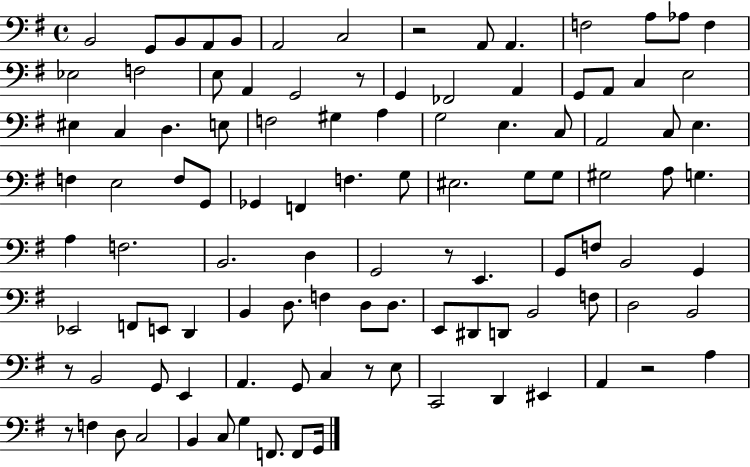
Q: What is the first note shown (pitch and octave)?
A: B2